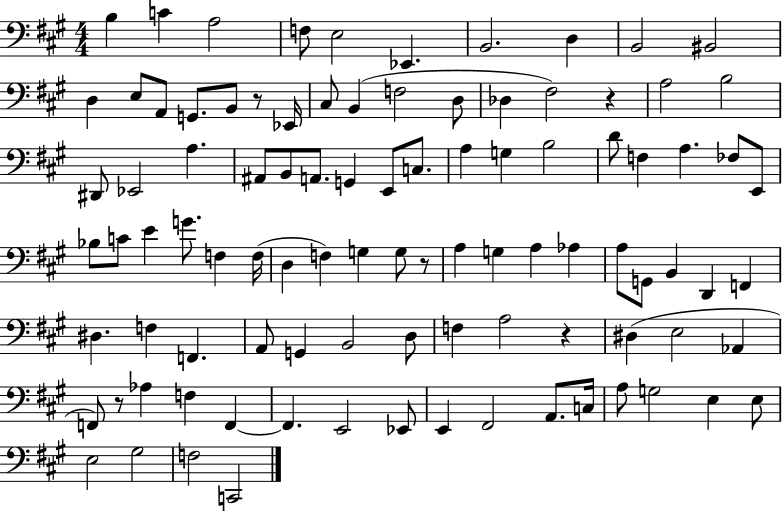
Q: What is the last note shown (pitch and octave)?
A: C2